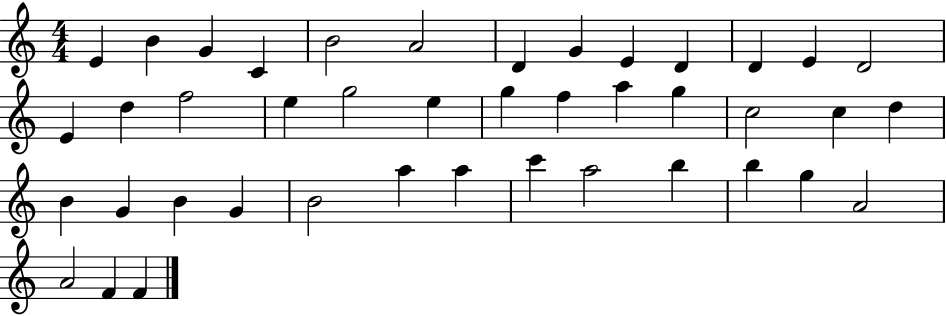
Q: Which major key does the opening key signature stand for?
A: C major